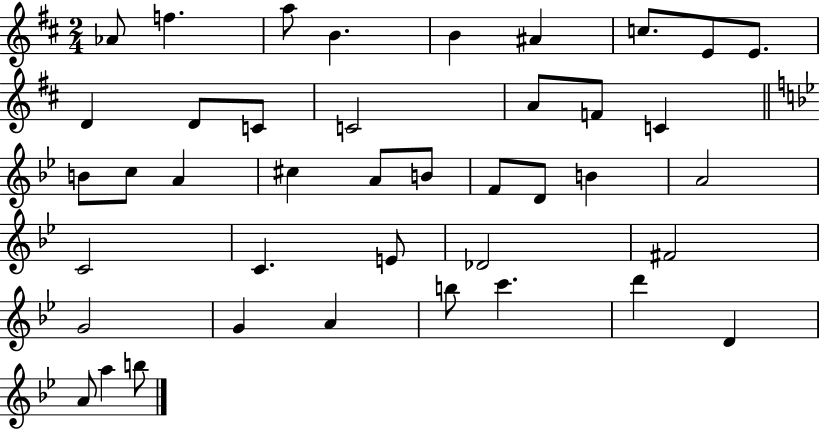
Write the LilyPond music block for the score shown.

{
  \clef treble
  \numericTimeSignature
  \time 2/4
  \key d \major
  aes'8 f''4. | a''8 b'4. | b'4 ais'4 | c''8. e'8 e'8. | \break d'4 d'8 c'8 | c'2 | a'8 f'8 c'4 | \bar "||" \break \key bes \major b'8 c''8 a'4 | cis''4 a'8 b'8 | f'8 d'8 b'4 | a'2 | \break c'2 | c'4. e'8 | des'2 | fis'2 | \break g'2 | g'4 a'4 | b''8 c'''4. | d'''4 d'4 | \break a'8 a''4 b''8 | \bar "|."
}